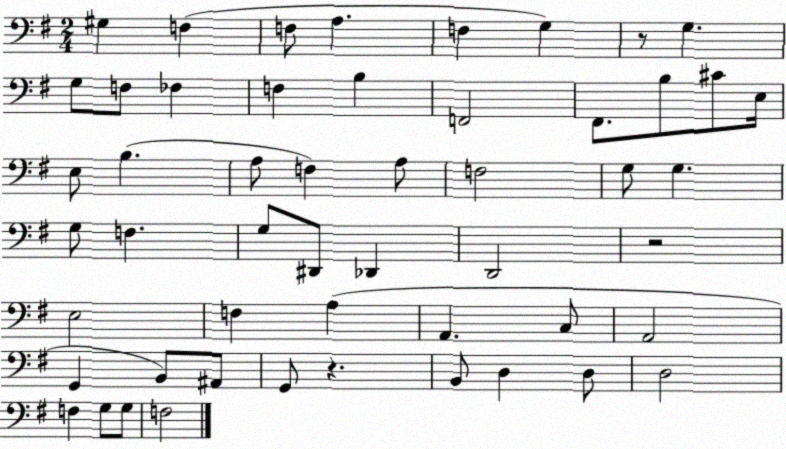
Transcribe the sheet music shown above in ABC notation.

X:1
T:
M:2/4
L:1/8
K:G clef=bass
^G,2 (=F,2 | =F, A,3 | =F,2 G,2) | z G,3 |
G, =F, _F,2 | =F,2 B,2 | =F,,4 | F,,3/2 B, ^C E,/2 |
E, (B,3 | A, =F,2) A, | =F,4 | G, G,3 |
G, =F,3 | G, ^D,, _D,,2 | D,,4 | z4 |
E,4 | =F,2 (A,2 | A,,3 C, | A,,4 |
G,,2 B,,) ^A,, | G,, z3 | B,, D,2 D, | D,4 |
=F,2 G, G, | =F,4 |]